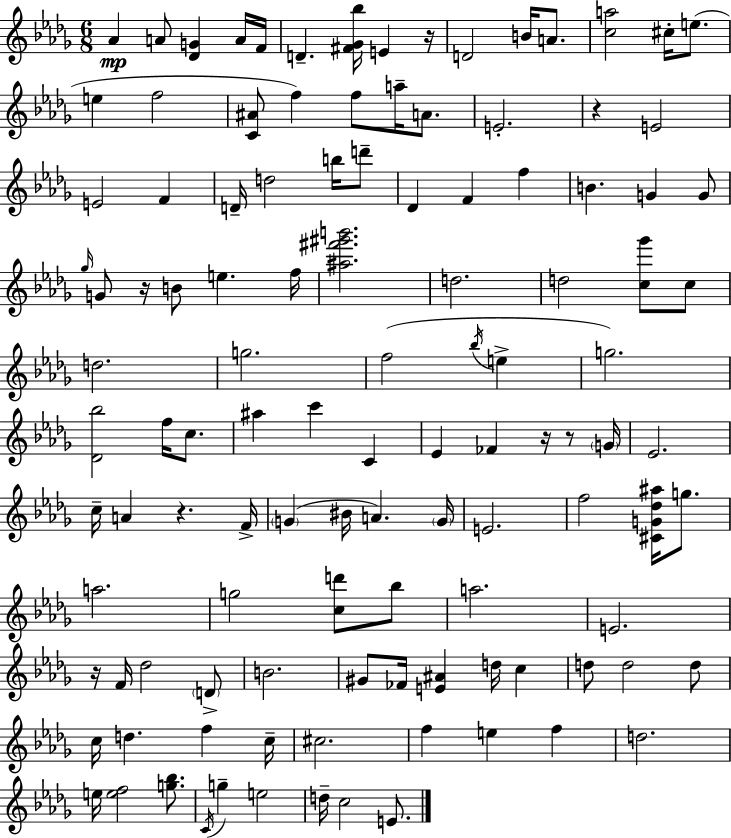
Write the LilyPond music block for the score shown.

{
  \clef treble
  \numericTimeSignature
  \time 6/8
  \key bes \minor
  aes'4\mp a'8 <des' g'>4 a'16 f'16 | d'4.-- <fis' ges' bes''>16 e'4 r16 | d'2 b'16 a'8. | <c'' a''>2 cis''16-. e''8.( | \break e''4 f''2 | <c' ais'>8 f''4) f''8 a''16-- a'8. | e'2.-. | r4 e'2 | \break e'2 f'4 | d'16-- d''2 b''16 d'''8-- | des'4 f'4 f''4 | b'4. g'4 g'8 | \break \grace { ges''16 } g'8 r16 b'8 e''4. f''16 | <ais'' fis''' gis''' b'''>2. | d''2. | d''2 <c'' ges'''>8 c''8 | \break d''2. | g''2. | f''2( \acciaccatura { bes''16 } e''4-> | g''2.) | \break <des' bes''>2 f''16 c''8. | ais''4 c'''4 c'4 | ees'4 fes'4 r16 r8 \parenthesize g'16 | ees'2. | \break c''16-- a'4 r4. f'16-> | \parenthesize g'4( bis'16 a'4.) \parenthesize g'16 | e'2. | f''2 <cis' g' des'' ais''>16 g''8. | \break a''2. | g''2 <c'' d'''>8 bes''8 | a''2. | e'2. | \break r16 f'16 des''2 \parenthesize d'8-> | b'2. | gis'8 fes'16 <e' ais'>4 d''16 c''4 | d''8 d''2 d''8 | \break c''16 d''4. f''4 c''16-- | cis''2. | f''4 e''4 f''4 | d''2. | \break e''16 <e'' f''>2 <g'' bes''>8. | \acciaccatura { c'16 } g''4-- e''2 | d''16-- c''2 e'8. | \bar "|."
}